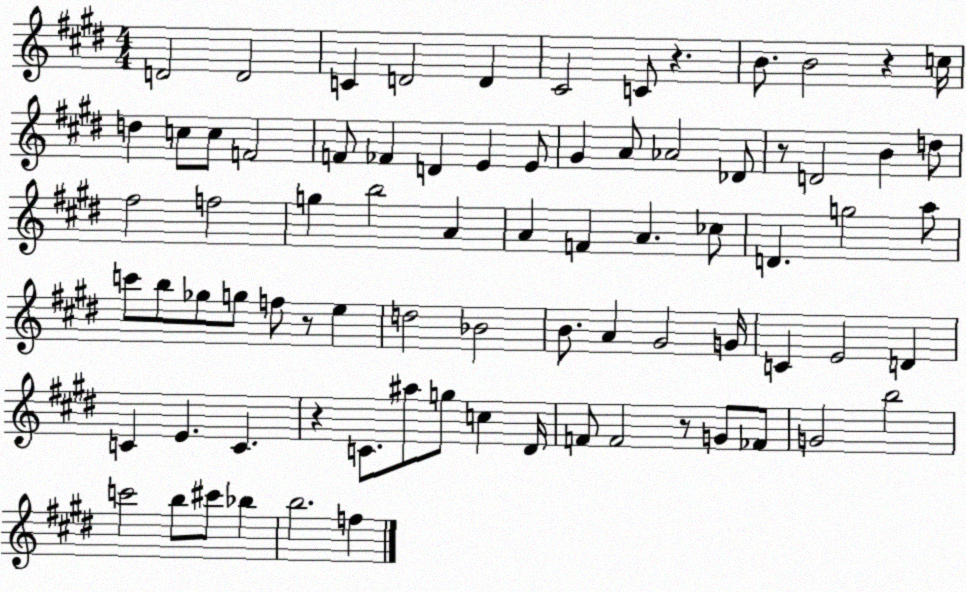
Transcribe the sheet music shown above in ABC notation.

X:1
T:
M:4/4
L:1/8
K:E
=D4 =D4 | =C2 =D4 =D2 | C4 =C z3 | B3/2 B4 z2 =c/2 |
=d2 =c =c =F4 | =F _F2 =D2 E2 E | G2 A _A4 _D | z =D4 B2 =d |
f4 =f4 | =g2 b4 A2 | A2 =F2 A3 _c | =D3 =g4 a |
=c' b _g =g =f z e2 | =d4 _B4 | B3/2 A2 G4 =G/2 | =C2 E4 =D2 |
=C2 E3 =C3 | z2 =C3/2 ^a =g =c2 D/2 | =F =F4 z =G _F | =G4 b4 |
=c'4 b ^c' _b2 | b6 =f2 |]